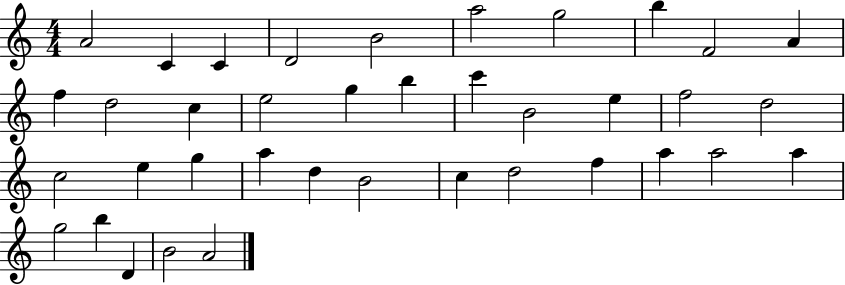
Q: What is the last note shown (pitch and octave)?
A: A4